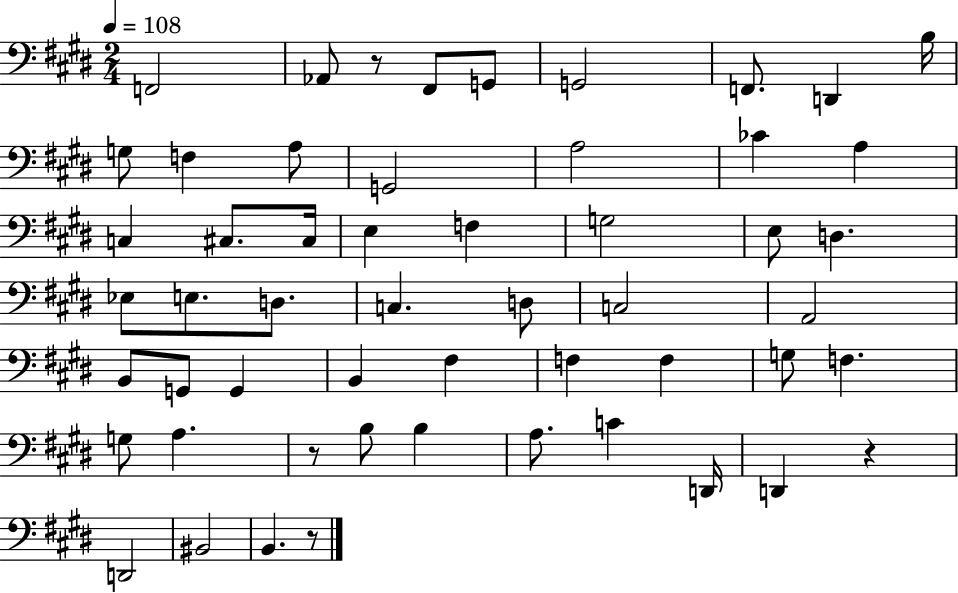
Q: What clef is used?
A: bass